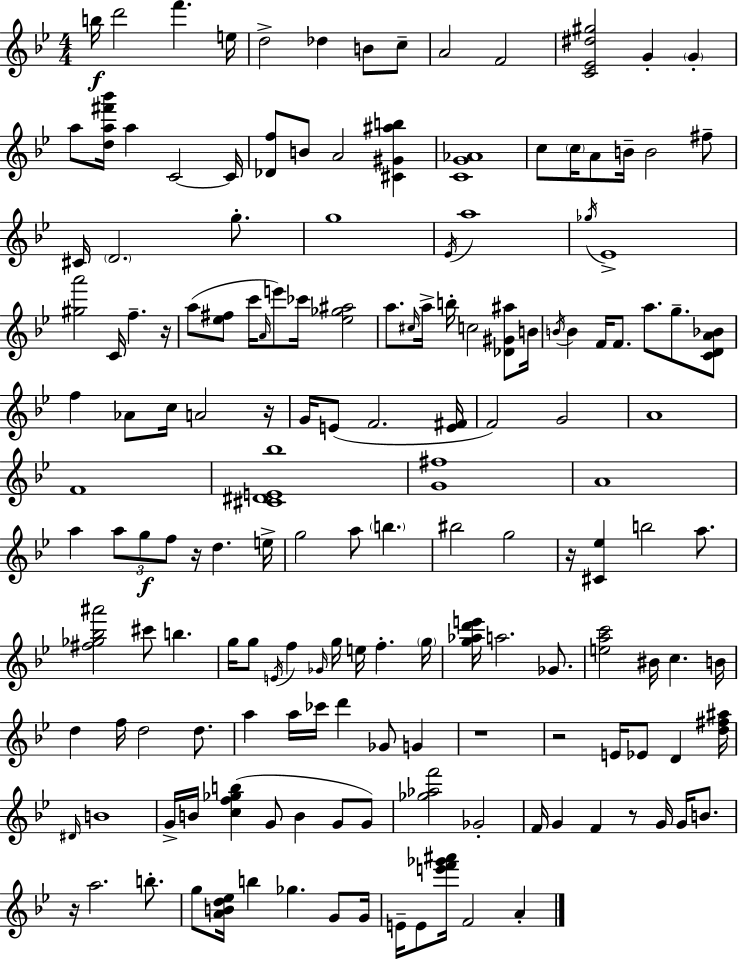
{
  \clef treble
  \numericTimeSignature
  \time 4/4
  \key g \minor
  b''16\f d'''2 f'''4. e''16 | d''2-> des''4 b'8 c''8-- | a'2 f'2 | <c' ees' dis'' gis''>2 g'4-. \parenthesize g'4-. | \break a''8 <d'' a'' fis''' bes'''>16 a''4 c'2~ c'16 | <des' f''>8 b'8 a'2 <cis' gis' ais'' b''>4 | <c' g' aes'>1 | c''8 \parenthesize c''16 a'8 b'16-- b'2 fis''8-- | \break cis'16 \parenthesize d'2. g''8.-. | g''1 | \acciaccatura { ees'16 } a''1 | \acciaccatura { ges''16 } ees'1-> | \break <gis'' a'''>2 c'16 f''4.-- r16 | a''8( <ees'' fis''>8 c'''16 \grace { a'16 }) e'''8 ces'''16 <ees'' ges'' ais''>2 | a''8. \grace { cis''16 } a''16-> b''16-. c''2 <des' gis' ais''>8 b'16 | \acciaccatura { b'16 } b'4 f'16 f'8. a''8. g''8.-- <c' d' a' bes'>8 | \break f''4 aes'8 c''16 a'2 r16 | g'16 e'8( f'2. <e' fis'>16 | f'2) g'2 | a'1 | \break f'1 | <cis' dis' e' bes''>1 | <g' fis''>1 | a'1 | \break a''4 \tuplet 3/2 { a''8 g''8\f f''8 } r16 d''4. e''16-> | g''2 a''8 \parenthesize b''4. | bis''2 g''2 | r16 <cis' ees''>4 b''2 a''8. | \break <fis'' ges'' bes'' ais'''>2 cis'''8 b''4. | g''16 g''8 \acciaccatura { e'16 } f''4 \grace { ges'16 } g''16 e''16 f''4.-. \parenthesize g''16 | <g'' aes'' d''' e'''>16 a''2. ges'8. | <e'' a'' c'''>2 bis'16 c''4. b'16 | \break d''4 f''16 d''2 d''8. | a''4 a''16 ces'''16 d'''4 ges'8 g'4 | r1 | r2 e'16 ees'8 d'4 <d'' fis'' ais''>16 | \break \grace { dis'16 } b'1 | g'16-> b'16 <c'' f'' ges'' b''>4( g'8 b'4 g'8 g'8) | <ges'' aes'' f'''>2 ges'2-. | f'16 g'4 f'4 r8 g'16 g'16 b'8. | \break r16 a''2. b''8.-. | g''8 <a' b' d'' ees''>16 b''4 ges''4. g'8 g'16 | e'16-- e'8 <e''' f''' ges''' ais'''>16 f'2 a'4-. | \bar "|."
}